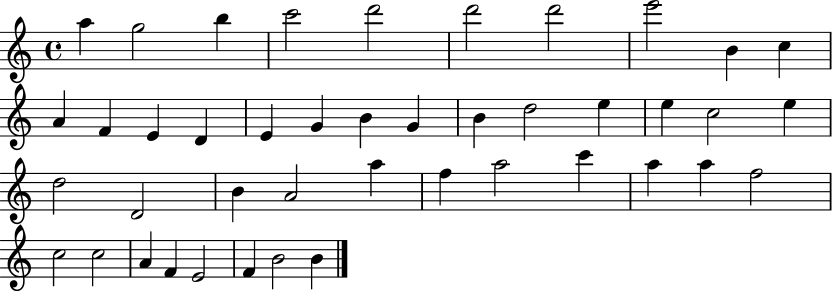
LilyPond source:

{
  \clef treble
  \time 4/4
  \defaultTimeSignature
  \key c \major
  a''4 g''2 b''4 | c'''2 d'''2 | d'''2 d'''2 | e'''2 b'4 c''4 | \break a'4 f'4 e'4 d'4 | e'4 g'4 b'4 g'4 | b'4 d''2 e''4 | e''4 c''2 e''4 | \break d''2 d'2 | b'4 a'2 a''4 | f''4 a''2 c'''4 | a''4 a''4 f''2 | \break c''2 c''2 | a'4 f'4 e'2 | f'4 b'2 b'4 | \bar "|."
}